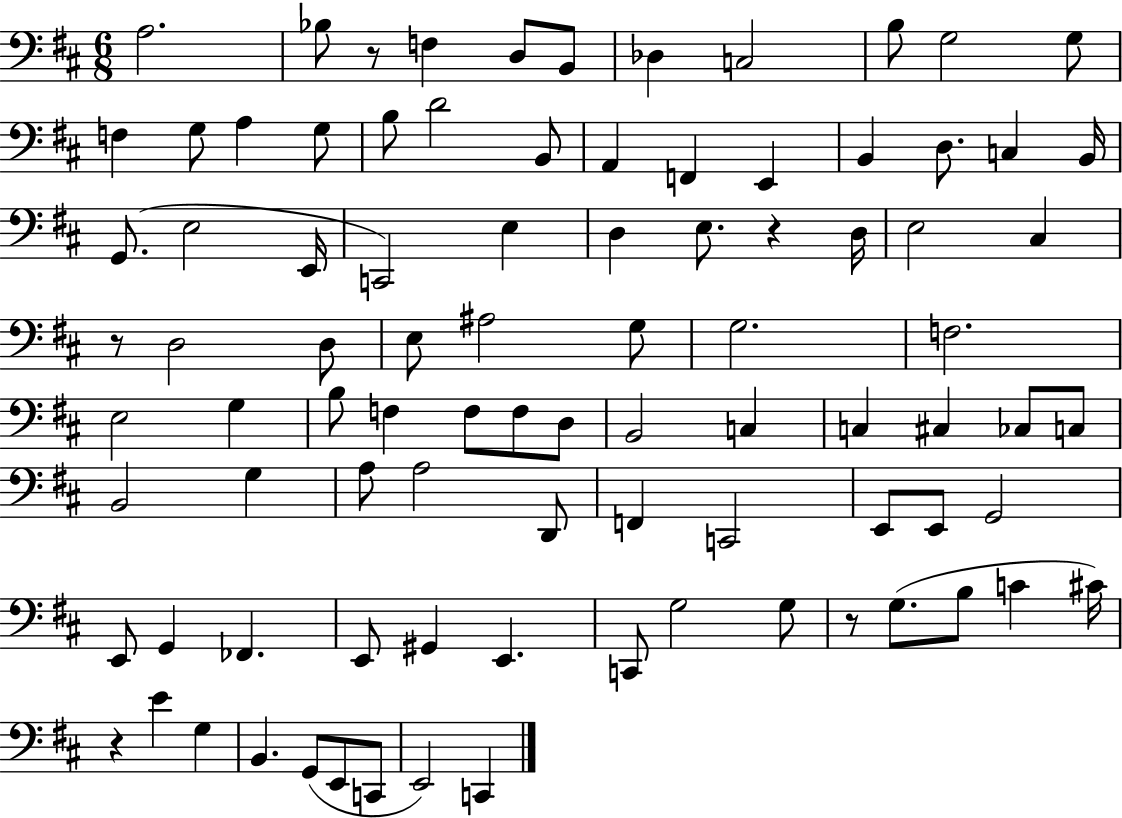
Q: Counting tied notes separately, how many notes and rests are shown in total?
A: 90